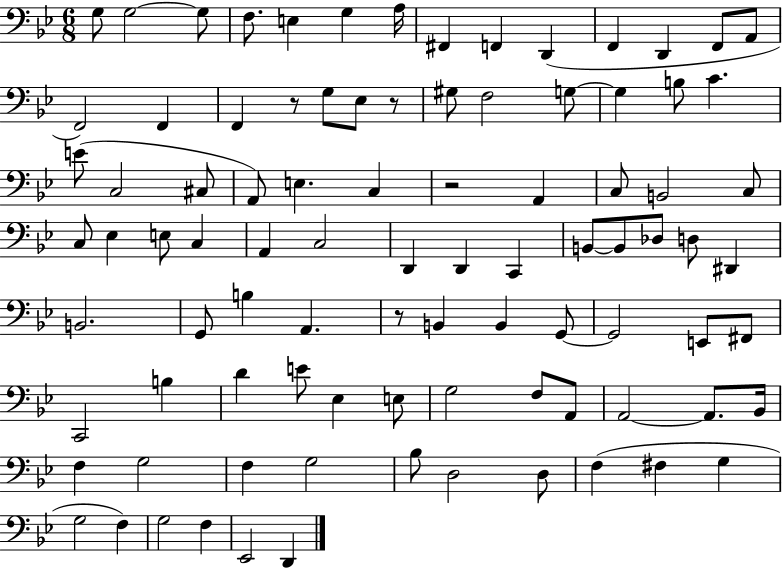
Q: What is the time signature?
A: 6/8